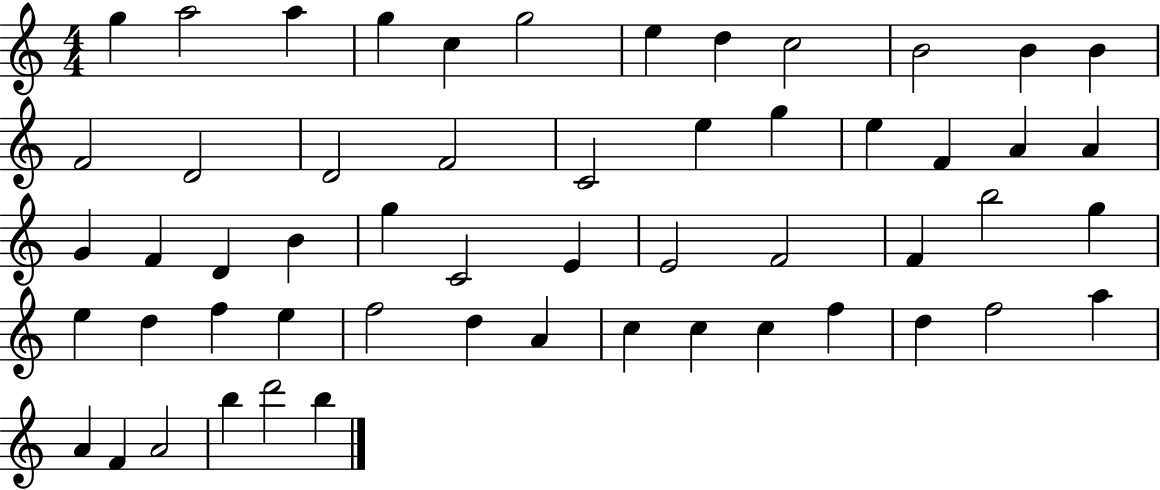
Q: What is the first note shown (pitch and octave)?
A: G5